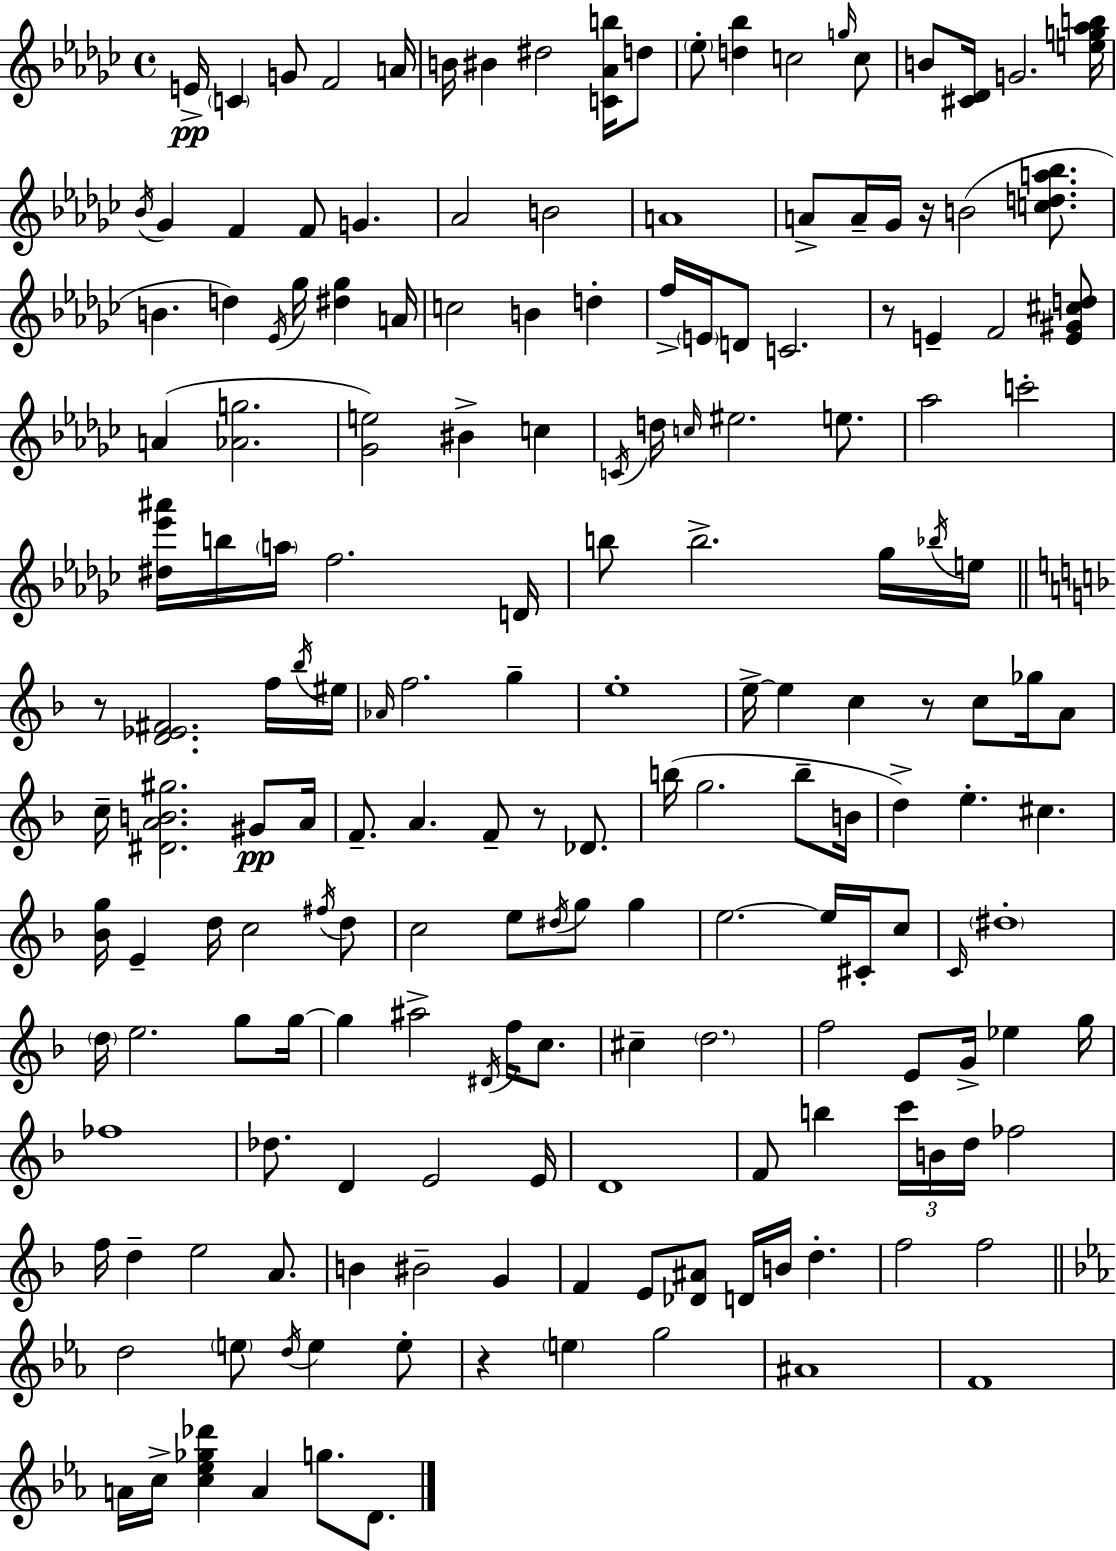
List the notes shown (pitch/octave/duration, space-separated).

E4/s C4/q G4/e F4/h A4/s B4/s B#4/q D#5/h [C4,Ab4,B5]/s D5/e Eb5/e [D5,Bb5]/q C5/h {G5/s} C5/e B4/e [C#4,Db4]/s G4/h. [E5,G5,Ab5,B5]/s {Bb4/s} Gb4/q F4/q F4/e G4/q. Ab4/h B4/h A4/w A4/e A4/s Gb4/s R/s B4/h [C5,D5,A5,Bb5]/e. B4/q. D5/q {Eb4/s} Gb5/s [D#5,Gb5]/q A4/s C5/h B4/q D5/q F5/s E4/s D4/e C4/h. R/e E4/q F4/h [E4,G#4,C#5,D5]/e A4/q [Ab4,G5]/h. [Gb4,E5]/h B#4/q C5/q {C4/s} D5/s {C5/s} E#5/h. E5/e. Ab5/h C6/h [D#5,Eb6,A#6]/s B5/s A5/s F5/h. D4/s B5/e B5/h. Gb5/s {Bb5/s} E5/s R/e [D4,Eb4,F#4]/h. F5/s {Bb5/s} E#5/s {Ab4/s} F5/h. G5/q E5/w E5/s E5/q C5/q R/e C5/e Gb5/s A4/e C5/s [D#4,A4,B4,G#5]/h. G#4/e A4/s F4/e. A4/q. F4/e R/e Db4/e. B5/s G5/h. B5/e B4/s D5/q E5/q. C#5/q. [Bb4,G5]/s E4/q D5/s C5/h {F#5/s} D5/e C5/h E5/e {D#5/s} G5/e G5/q E5/h. E5/s C#4/s C5/e {C4/s} D#5/w D5/s E5/h. G5/e G5/s G5/q A#5/h {D#4/s} F5/s C5/e. C#5/q D5/h. F5/h E4/e G4/s Eb5/q G5/s Fb5/w Db5/e. D4/q E4/h E4/s D4/w F4/e B5/q 3(C6/s B4/s D5/s) Fb5/h F5/s D5/q E5/h A4/e. B4/q B#4/h G4/q F4/q E4/e [Db4,A#4]/e D4/s B4/s D5/q. F5/h F5/h D5/h E5/e {D5/s} E5/q E5/e R/q E5/q G5/h A#4/w F4/w A4/s C5/s [C5,Eb5,Gb5,Db6]/q A4/q G5/e. D4/e.